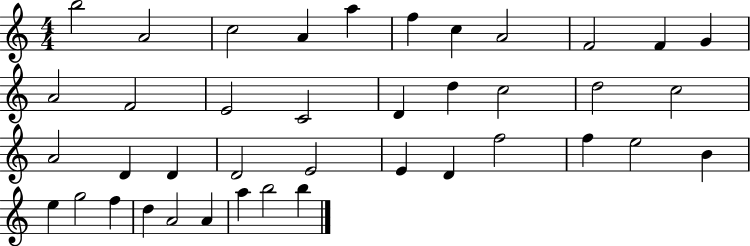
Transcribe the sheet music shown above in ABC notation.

X:1
T:
M:4/4
L:1/8
K:C
b4 A4 | c4 A2 a2 | f2 c2 A4 | F4 F2 G2 |
A4 F4 | E4 C4 | D2 d2 c4 | d4 c4 |
A4 D2 D2 | D4 E4 | E2 D2 f4 | f2 e4 B2 |
e2 g4 f2 | d2 A4 A2 | a2 b4 b2 |]